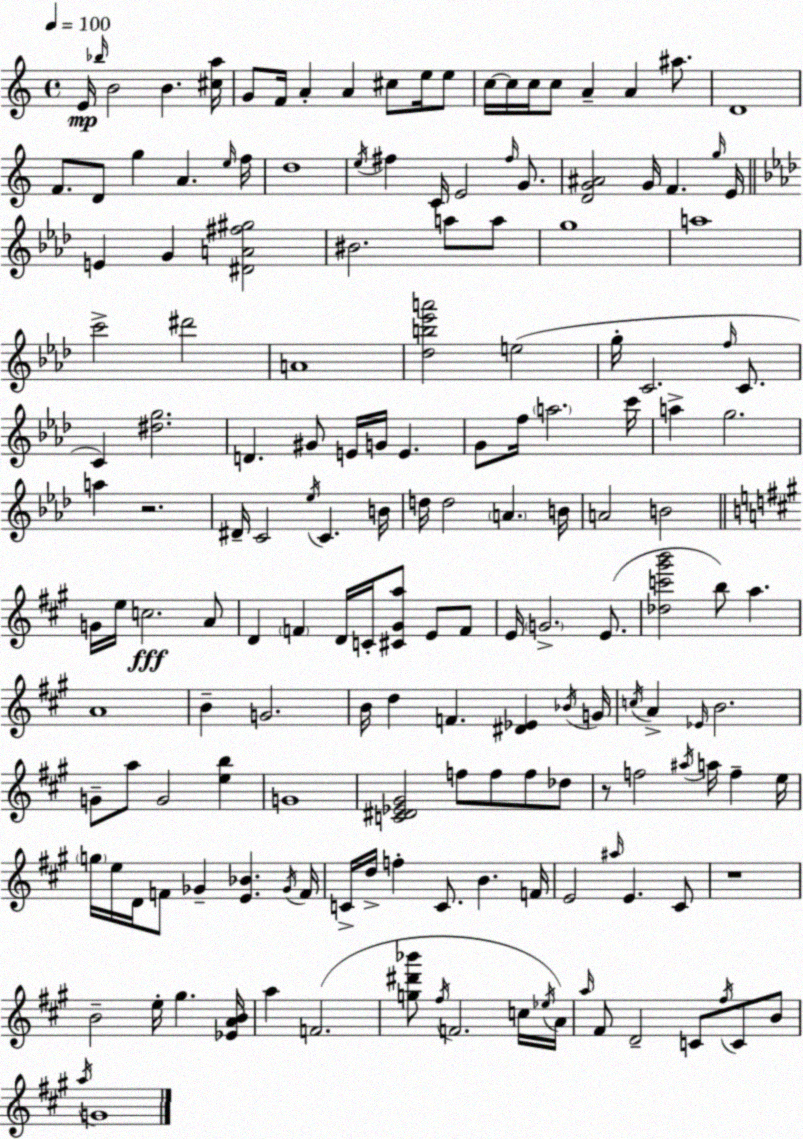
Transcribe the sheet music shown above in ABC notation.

X:1
T:
M:C
L:1/8
Q:1/4=100
K:Am
!mp!E/2 {_b/2} =B4 =B3 [^ca]/2 | G F/2 .A2 A2 ^c e/2 e | c/2- c/2 c/2 c !tenuto!A2 A2 ^a3/2 | D8 |
F3/2 D g2 A3 {e/2} f/2 | d8 | {/e/2} ^f2 C/2 E4 {^f/2} G3/2 | [DG^A]4 G/2 F3 {g/2} E/2 ||
K:Fm
=E2 G2 [^D=A^f^g]4 | ^B6 =a =a | g8 | =a8 |
!accent!c'4 ^d'4 | =A8 | [d=be'=a']4 (=e4 | .g/2 C6 {f/2} C3/2 |
C2) [^dg]6 | =D3 ^G =E/2 =G/2 =E3 | G f/2 =a6 c'/2 | !accent!=a2 g6 |
=a2 z6 | !tenuto!^D/2 C4 {/e/2} C3 =B/2 | =d/2 =d4 =A3 =B/2 | =A4 =B4 ||
K:A
=G/2 e/2 !fff!=c6 A | D2 =F2 D/2 .=C/2 [^CGa] E =F | E/2 !accent!=G6 (E3/2 | [_d=c'g'b']4 b) a3 |
A8 | !tenuto!B2 =G6 | B/2 d2 =F3 [^D_E]2 {/_B/2} =G/2 | {/=c/2} !accent!A2 {_E/2} B6 |
!tenuto!=G a =G4 [eb]2 | =G8 | [=C^D_EG]4 =f =f =f _d | z =f4 {/^a/2} =a/2 !tenuto!=f2 e/2 |
=g/2 e/2 D/2 =F !tenuto!_G2 [E_B]3 {/_G/2} =F/2 | !accent!=C/2 !accent!d/2 .=f2 =C3/2 B3 =F/2 | E4 {^a/2} E3 C | z8 |
!tenuto!B4 .e/2 g3 [_EAB]/2 | a2 (=F6 | [=g^d'_b'] {/f/2} =F6 =c/2 {/_e/2} A/2) | {a/2} F !tenuto!D4 =C {/f/2} =C B |
{/a/2} =G8 |]